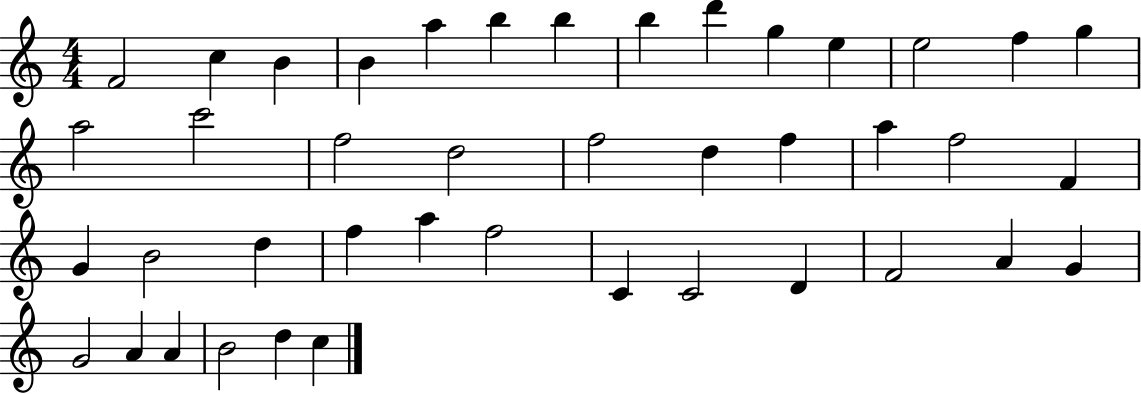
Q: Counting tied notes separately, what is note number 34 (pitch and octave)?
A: F4